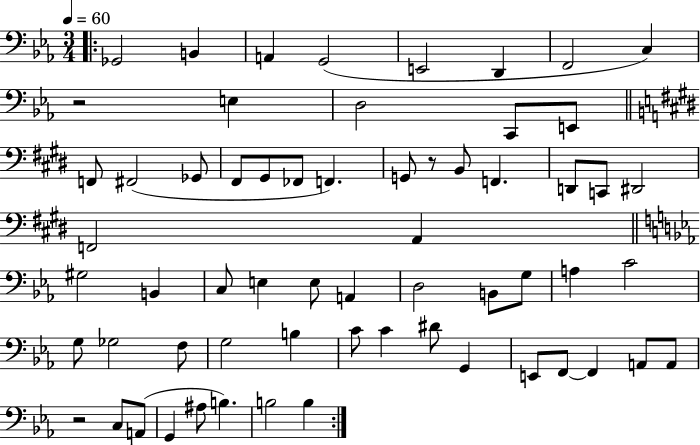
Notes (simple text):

Gb2/h B2/q A2/q G2/h E2/h D2/q F2/h C3/q R/h E3/q D3/h C2/e E2/e F2/e F#2/h Gb2/e F#2/e G#2/e Fb2/e F2/q. G2/e R/e B2/e F2/q. D2/e C2/e D#2/h F2/h A2/q G#3/h B2/q C3/e E3/q E3/e A2/q D3/h B2/e G3/e A3/q C4/h G3/e Gb3/h F3/e G3/h B3/q C4/e C4/q D#4/e G2/q E2/e F2/e F2/q A2/e A2/e R/h C3/e A2/e G2/q A#3/e B3/q. B3/h B3/q